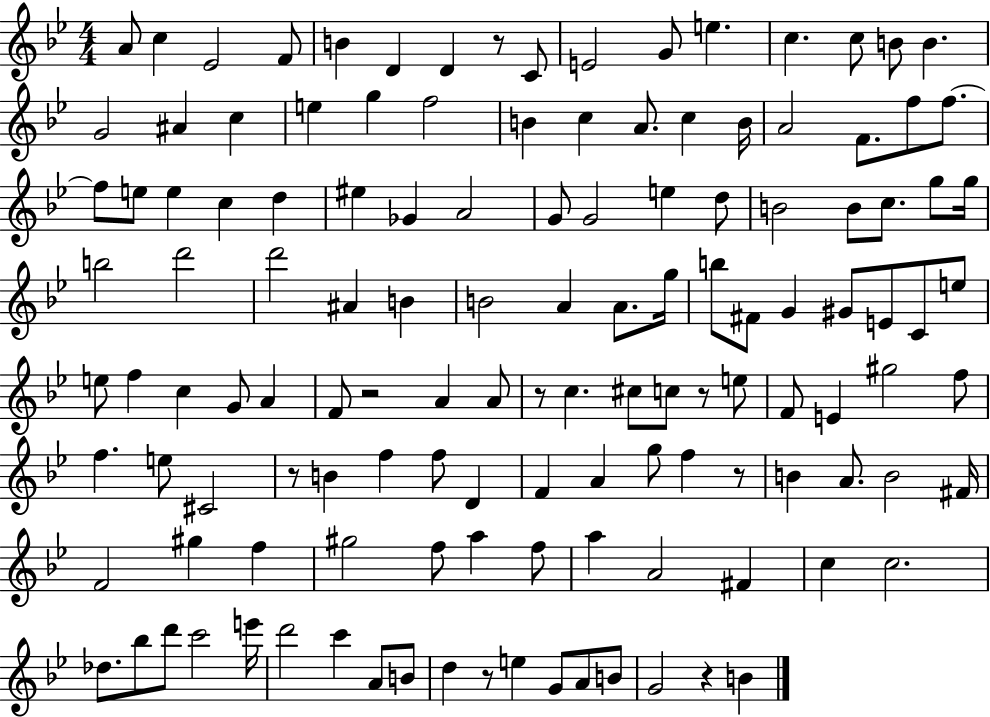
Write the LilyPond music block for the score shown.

{
  \clef treble
  \numericTimeSignature
  \time 4/4
  \key bes \major
  a'8 c''4 ees'2 f'8 | b'4 d'4 d'4 r8 c'8 | e'2 g'8 e''4. | c''4. c''8 b'8 b'4. | \break g'2 ais'4 c''4 | e''4 g''4 f''2 | b'4 c''4 a'8. c''4 b'16 | a'2 f'8. f''8 f''8.~ | \break f''8 e''8 e''4 c''4 d''4 | eis''4 ges'4 a'2 | g'8 g'2 e''4 d''8 | b'2 b'8 c''8. g''8 g''16 | \break b''2 d'''2 | d'''2 ais'4 b'4 | b'2 a'4 a'8. g''16 | b''8 fis'8 g'4 gis'8 e'8 c'8 e''8 | \break e''8 f''4 c''4 g'8 a'4 | f'8 r2 a'4 a'8 | r8 c''4. cis''8 c''8 r8 e''8 | f'8 e'4 gis''2 f''8 | \break f''4. e''8 cis'2 | r8 b'4 f''4 f''8 d'4 | f'4 a'4 g''8 f''4 r8 | b'4 a'8. b'2 fis'16 | \break f'2 gis''4 f''4 | gis''2 f''8 a''4 f''8 | a''4 a'2 fis'4 | c''4 c''2. | \break des''8. bes''8 d'''8 c'''2 e'''16 | d'''2 c'''4 a'8 b'8 | d''4 r8 e''4 g'8 a'8 b'8 | g'2 r4 b'4 | \break \bar "|."
}